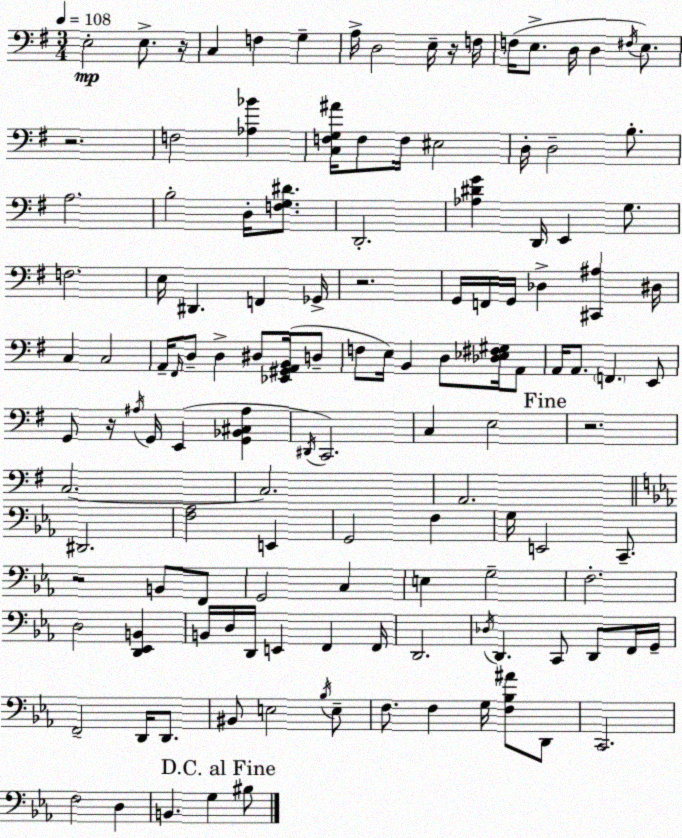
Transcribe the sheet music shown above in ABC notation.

X:1
T:
M:3/4
L:1/8
Q:1/4=108
K:G clef=bass
!mp!.E,4 !accent!E,3/2 z/2 | C,2 =F,2 !tenuto!G,2 | !accent!A,/2 D,4 !tenuto!E,/2 z/2 =F,/2 | (=F,/2 !accent!E,3/2 D,/2 D,2 {/^F,/2} E,3/2) |
z6 | =F,4 [_A,_B]2 | [C,=F,G,^A]/2 =F, =F,/2 ^E,4 | .D,/2 !tenuto!D,4 .B,3/2 |
A,6 | .B,4 .D,/2 [=F,G,^D]3/2 | .D,,6 | [_A,^DG]2 =D,,/2 E,,2 G,3/2 |
=F,6 | E,/2 ^D,,3 =F,,2 !accent!_G,,/2 | z6 | G,,/2 =F,,/2 G,,/2 !accent!_D,2 [^C,,^A,]2 ^D,/2 |
C,2 C,4 | !tenuto!A,,/2 {F,,/2} !tenuto!D, !accent!D,2 ^D, ([_E,,^G,,A,,B,,]/2 !tenuto!=D, | =F, E,/2) B,,2 D, [_D,_E,^F,^G,]/2 A,, | A,,/2 A,,3/2 =F,,3 E,, |
G,, z/2 {/^A,/2} G,,/2 (E,,2 [G,,_B,,^C,^A,]2 | {/^D,,/2} C,,6) | C,2 E,4 "^Fine"| z6 |
C,6- | C,6 | A,,6 ||
K:Eb clef=bass
^D,,6 | [F,A,]4 =E,,2 | G,,4 F,2 | G,/2 =E,,4 !tenuto!C,,3/2 |
z4 =B,, F,, | G,,4 C,2 | =E,2 !tenuto!G,4 | .F,6 |
D,4 [D,,E,,=B,,]2 | =B,,/2 D,/2 D,,/2 =E,,2 F,,2 F,,/2 | D,,6 | {/_D,/2} =D,,3 C,, =D,, F,,/2 !tenuto!G,,/2 |
!tenuto!F,,4 D,,/2 D,,3/2 | ^B,, =E,4 {/_B,/2} !tenuto!=E, | F,3/2 F,2 G,/2 [F,B,^A] D,, | C,,6 |
F,4 D,2 | =B,,3 G,2 ^B, "^D.C. al Fine"|]